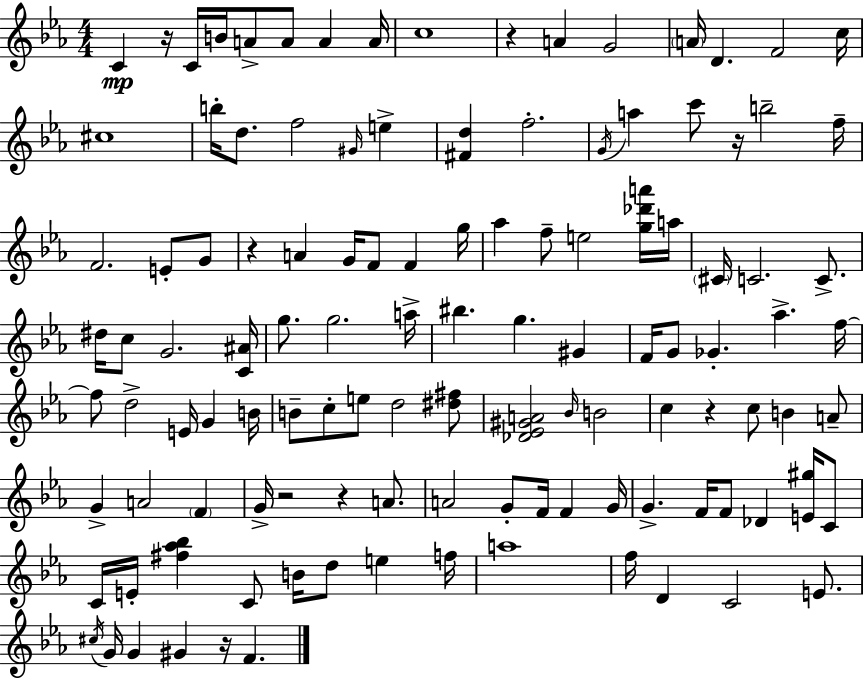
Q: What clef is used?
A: treble